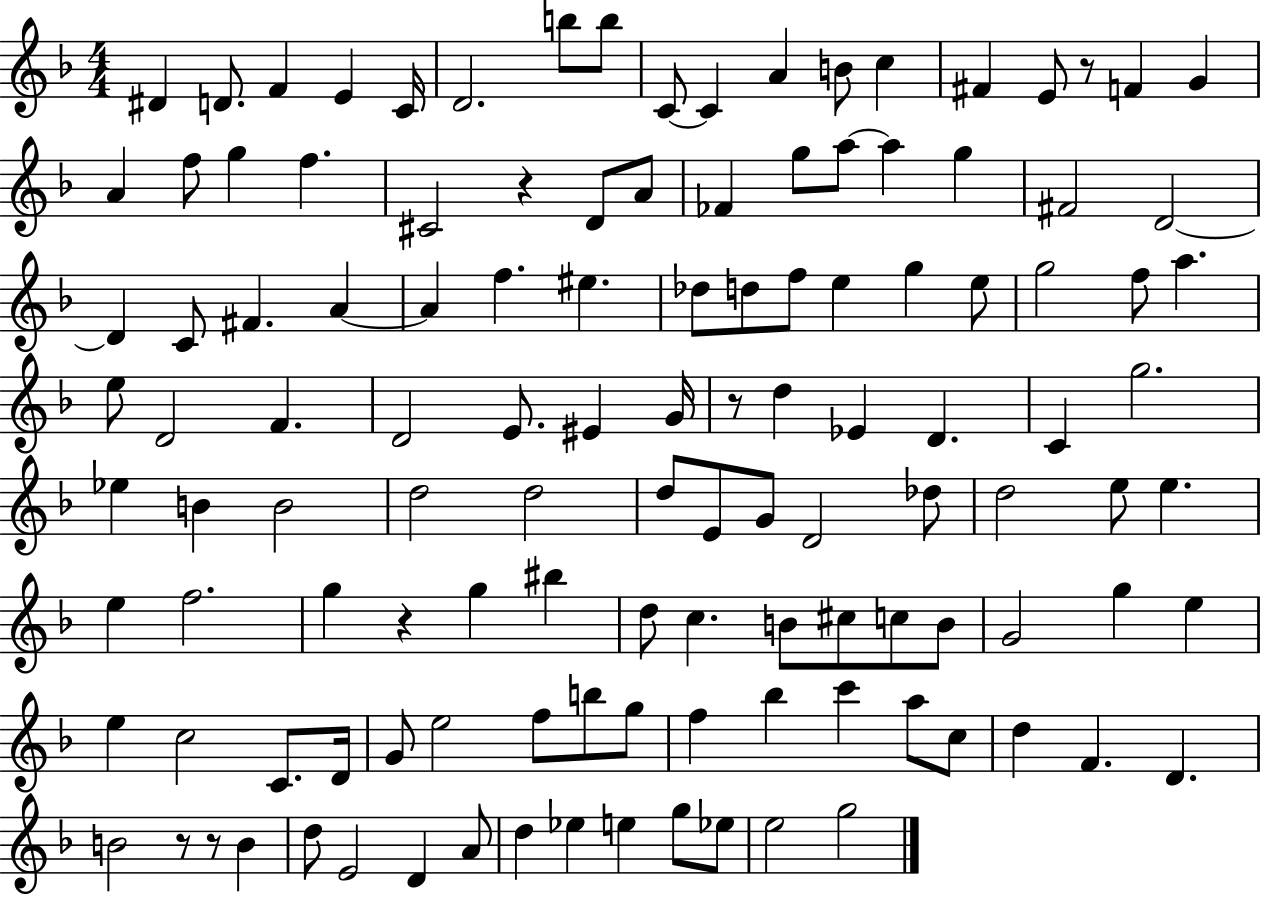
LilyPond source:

{
  \clef treble
  \numericTimeSignature
  \time 4/4
  \key f \major
  dis'4 d'8. f'4 e'4 c'16 | d'2. b''8 b''8 | c'8~ c'4 a'4 b'8 c''4 | fis'4 e'8 r8 f'4 g'4 | \break a'4 f''8 g''4 f''4. | cis'2 r4 d'8 a'8 | fes'4 g''8 a''8~ a''4 g''4 | fis'2 d'2~ | \break d'4 c'8 fis'4. a'4~ | a'4 f''4. eis''4. | des''8 d''8 f''8 e''4 g''4 e''8 | g''2 f''8 a''4. | \break e''8 d'2 f'4. | d'2 e'8. eis'4 g'16 | r8 d''4 ees'4 d'4. | c'4 g''2. | \break ees''4 b'4 b'2 | d''2 d''2 | d''8 e'8 g'8 d'2 des''8 | d''2 e''8 e''4. | \break e''4 f''2. | g''4 r4 g''4 bis''4 | d''8 c''4. b'8 cis''8 c''8 b'8 | g'2 g''4 e''4 | \break e''4 c''2 c'8. d'16 | g'8 e''2 f''8 b''8 g''8 | f''4 bes''4 c'''4 a''8 c''8 | d''4 f'4. d'4. | \break b'2 r8 r8 b'4 | d''8 e'2 d'4 a'8 | d''4 ees''4 e''4 g''8 ees''8 | e''2 g''2 | \break \bar "|."
}